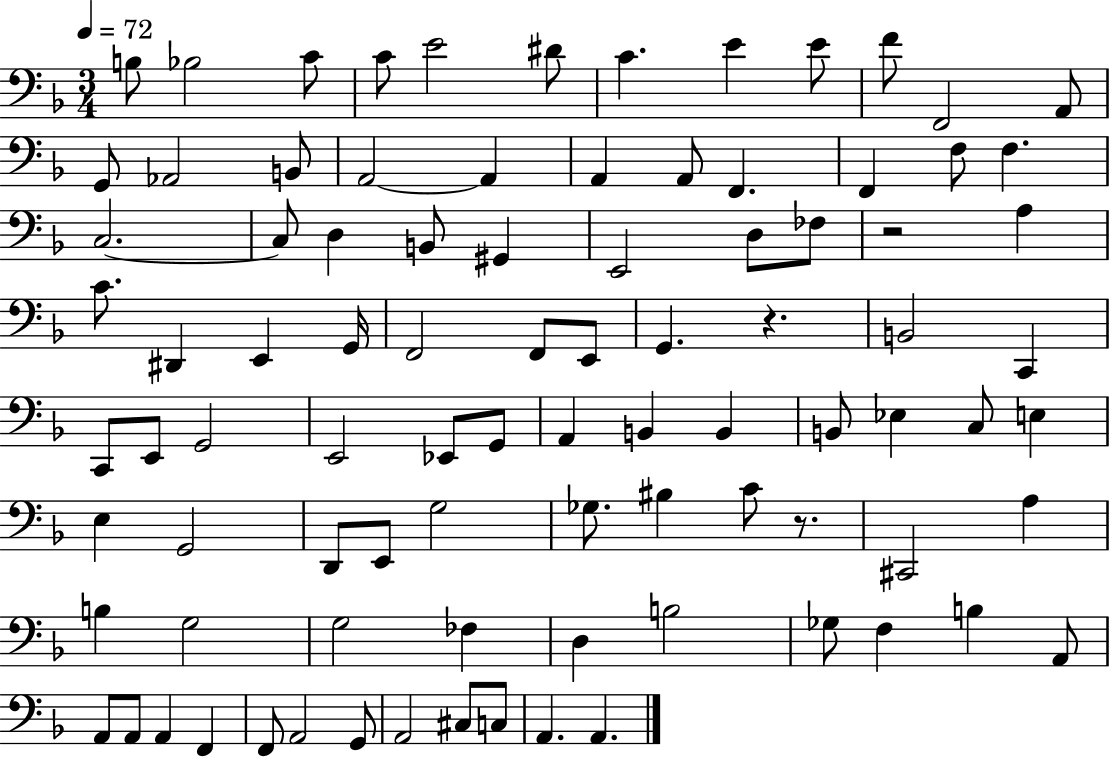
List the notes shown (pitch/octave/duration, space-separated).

B3/e Bb3/h C4/e C4/e E4/h D#4/e C4/q. E4/q E4/e F4/e F2/h A2/e G2/e Ab2/h B2/e A2/h A2/q A2/q A2/e F2/q. F2/q F3/e F3/q. C3/h. C3/e D3/q B2/e G#2/q E2/h D3/e Fb3/e R/h A3/q C4/e. D#2/q E2/q G2/s F2/h F2/e E2/e G2/q. R/q. B2/h C2/q C2/e E2/e G2/h E2/h Eb2/e G2/e A2/q B2/q B2/q B2/e Eb3/q C3/e E3/q E3/q G2/h D2/e E2/e G3/h Gb3/e. B#3/q C4/e R/e. C#2/h A3/q B3/q G3/h G3/h Fb3/q D3/q B3/h Gb3/e F3/q B3/q A2/e A2/e A2/e A2/q F2/q F2/e A2/h G2/e A2/h C#3/e C3/e A2/q. A2/q.